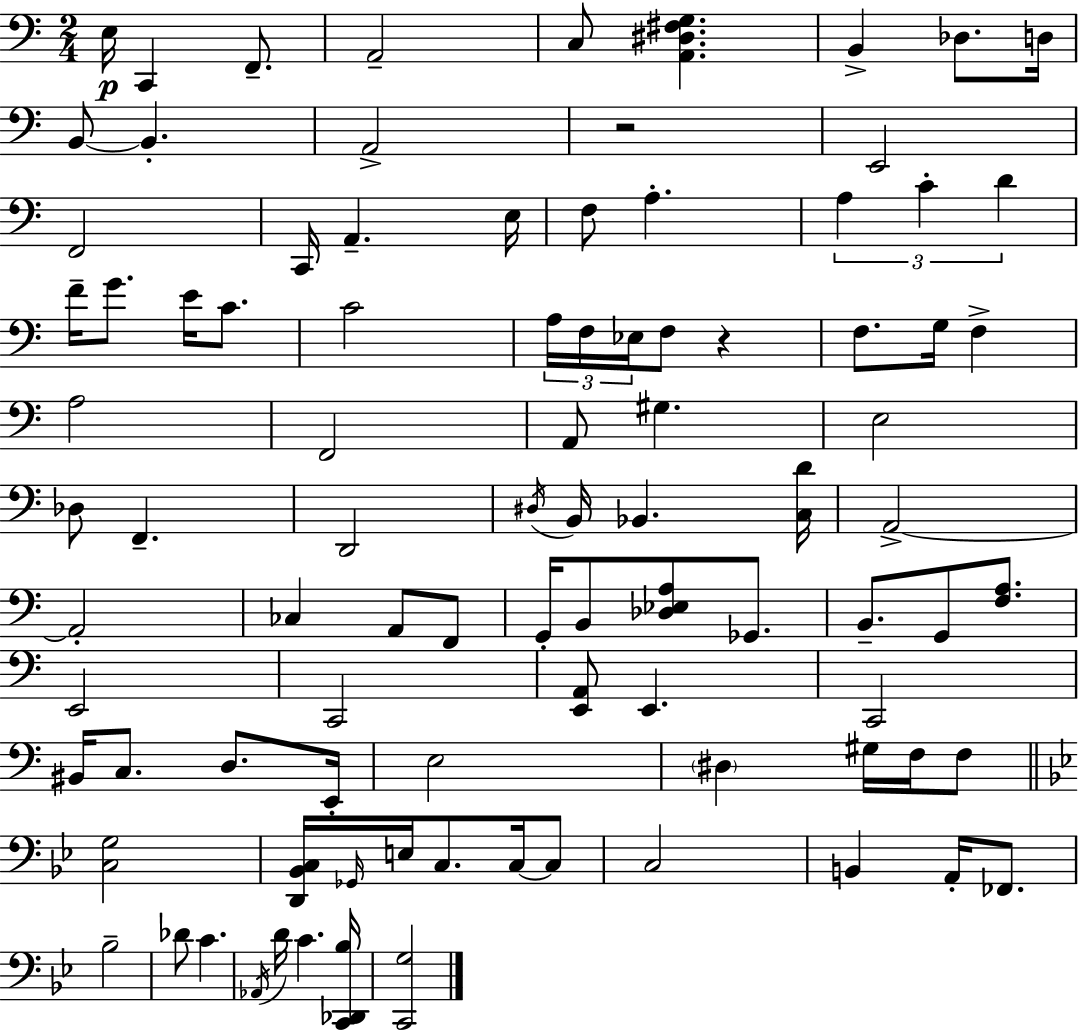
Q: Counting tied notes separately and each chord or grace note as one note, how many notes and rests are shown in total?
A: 93